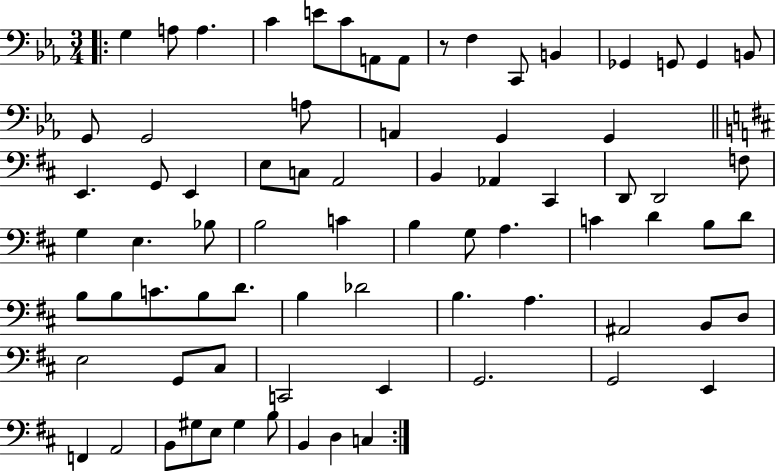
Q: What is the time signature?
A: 3/4